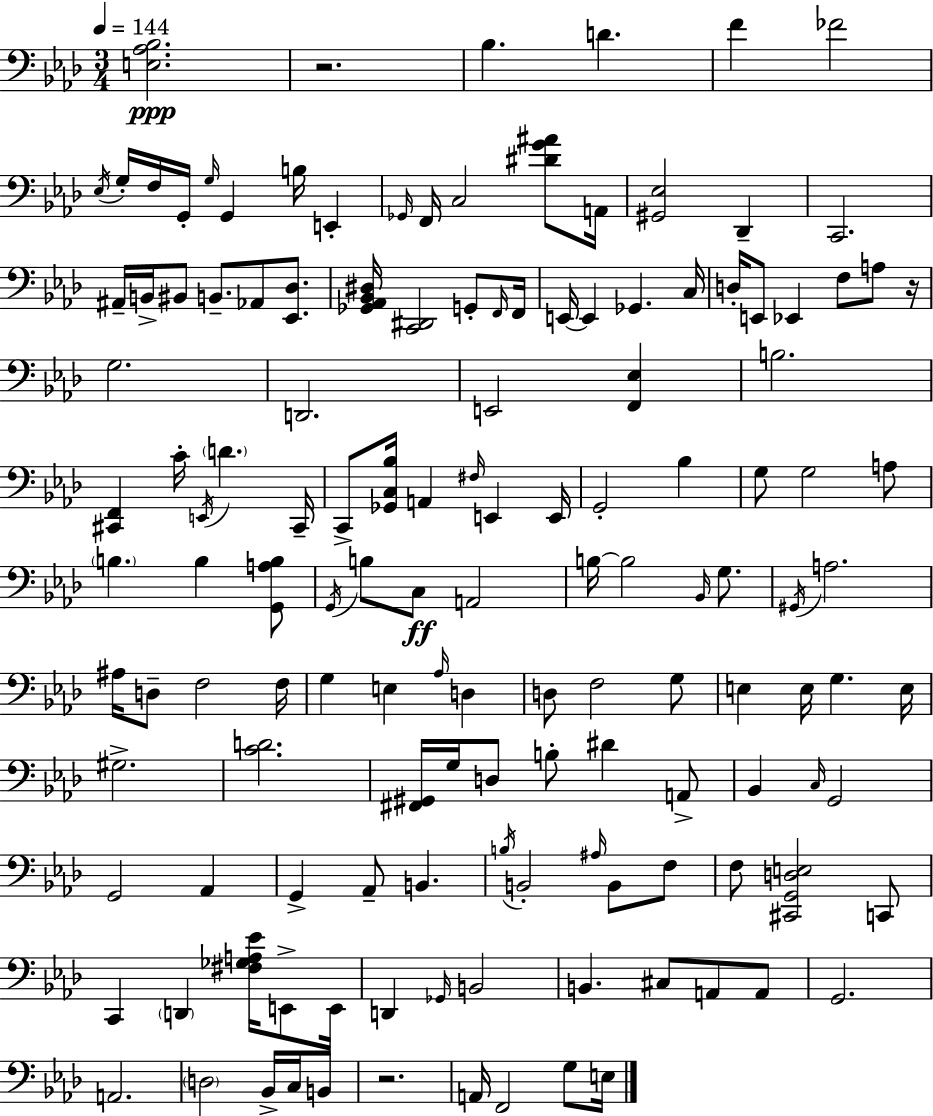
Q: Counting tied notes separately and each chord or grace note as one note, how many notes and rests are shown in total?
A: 139